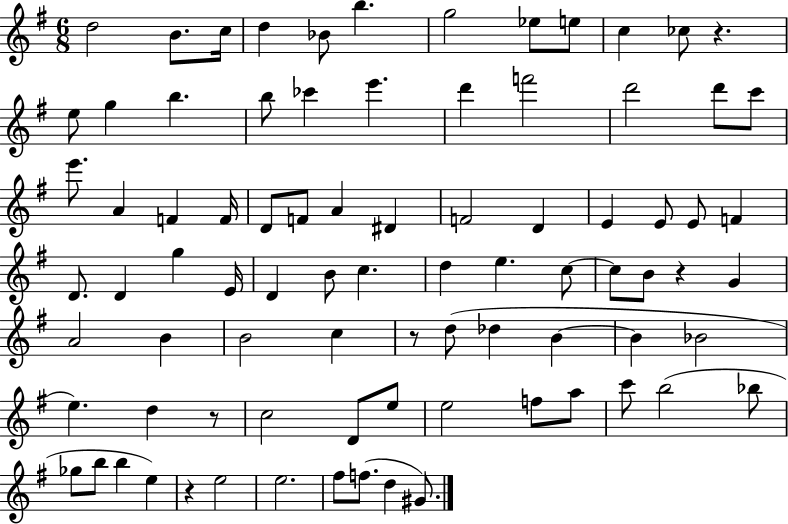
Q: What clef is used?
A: treble